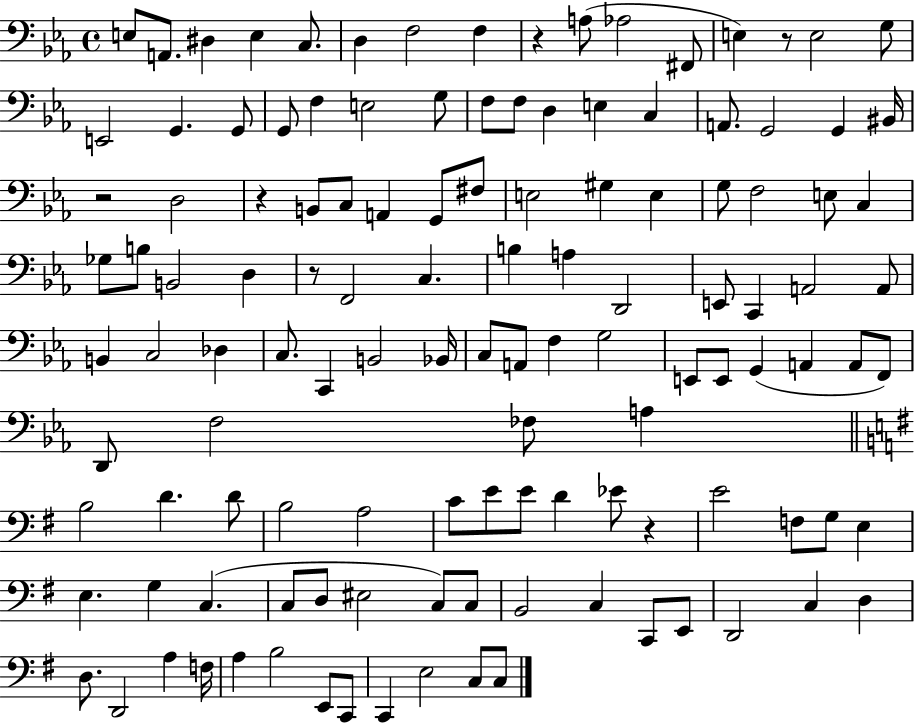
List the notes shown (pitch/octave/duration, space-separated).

E3/e A2/e. D#3/q E3/q C3/e. D3/q F3/h F3/q R/q A3/e Ab3/h F#2/e E3/q R/e E3/h G3/e E2/h G2/q. G2/e G2/e F3/q E3/h G3/e F3/e F3/e D3/q E3/q C3/q A2/e. G2/h G2/q B#2/s R/h D3/h R/q B2/e C3/e A2/q G2/e F#3/e E3/h G#3/q E3/q G3/e F3/h E3/e C3/q Gb3/e B3/e B2/h D3/q R/e F2/h C3/q. B3/q A3/q D2/h E2/e C2/q A2/h A2/e B2/q C3/h Db3/q C3/e. C2/q B2/h Bb2/s C3/e A2/e F3/q G3/h E2/e E2/e G2/q A2/q A2/e F2/e D2/e F3/h Fb3/e A3/q B3/h D4/q. D4/e B3/h A3/h C4/e E4/e E4/e D4/q Eb4/e R/q E4/h F3/e G3/e E3/q E3/q. G3/q C3/q. C3/e D3/e E#3/h C3/e C3/e B2/h C3/q C2/e E2/e D2/h C3/q D3/q D3/e. D2/h A3/q F3/s A3/q B3/h E2/e C2/e C2/q E3/h C3/e C3/e